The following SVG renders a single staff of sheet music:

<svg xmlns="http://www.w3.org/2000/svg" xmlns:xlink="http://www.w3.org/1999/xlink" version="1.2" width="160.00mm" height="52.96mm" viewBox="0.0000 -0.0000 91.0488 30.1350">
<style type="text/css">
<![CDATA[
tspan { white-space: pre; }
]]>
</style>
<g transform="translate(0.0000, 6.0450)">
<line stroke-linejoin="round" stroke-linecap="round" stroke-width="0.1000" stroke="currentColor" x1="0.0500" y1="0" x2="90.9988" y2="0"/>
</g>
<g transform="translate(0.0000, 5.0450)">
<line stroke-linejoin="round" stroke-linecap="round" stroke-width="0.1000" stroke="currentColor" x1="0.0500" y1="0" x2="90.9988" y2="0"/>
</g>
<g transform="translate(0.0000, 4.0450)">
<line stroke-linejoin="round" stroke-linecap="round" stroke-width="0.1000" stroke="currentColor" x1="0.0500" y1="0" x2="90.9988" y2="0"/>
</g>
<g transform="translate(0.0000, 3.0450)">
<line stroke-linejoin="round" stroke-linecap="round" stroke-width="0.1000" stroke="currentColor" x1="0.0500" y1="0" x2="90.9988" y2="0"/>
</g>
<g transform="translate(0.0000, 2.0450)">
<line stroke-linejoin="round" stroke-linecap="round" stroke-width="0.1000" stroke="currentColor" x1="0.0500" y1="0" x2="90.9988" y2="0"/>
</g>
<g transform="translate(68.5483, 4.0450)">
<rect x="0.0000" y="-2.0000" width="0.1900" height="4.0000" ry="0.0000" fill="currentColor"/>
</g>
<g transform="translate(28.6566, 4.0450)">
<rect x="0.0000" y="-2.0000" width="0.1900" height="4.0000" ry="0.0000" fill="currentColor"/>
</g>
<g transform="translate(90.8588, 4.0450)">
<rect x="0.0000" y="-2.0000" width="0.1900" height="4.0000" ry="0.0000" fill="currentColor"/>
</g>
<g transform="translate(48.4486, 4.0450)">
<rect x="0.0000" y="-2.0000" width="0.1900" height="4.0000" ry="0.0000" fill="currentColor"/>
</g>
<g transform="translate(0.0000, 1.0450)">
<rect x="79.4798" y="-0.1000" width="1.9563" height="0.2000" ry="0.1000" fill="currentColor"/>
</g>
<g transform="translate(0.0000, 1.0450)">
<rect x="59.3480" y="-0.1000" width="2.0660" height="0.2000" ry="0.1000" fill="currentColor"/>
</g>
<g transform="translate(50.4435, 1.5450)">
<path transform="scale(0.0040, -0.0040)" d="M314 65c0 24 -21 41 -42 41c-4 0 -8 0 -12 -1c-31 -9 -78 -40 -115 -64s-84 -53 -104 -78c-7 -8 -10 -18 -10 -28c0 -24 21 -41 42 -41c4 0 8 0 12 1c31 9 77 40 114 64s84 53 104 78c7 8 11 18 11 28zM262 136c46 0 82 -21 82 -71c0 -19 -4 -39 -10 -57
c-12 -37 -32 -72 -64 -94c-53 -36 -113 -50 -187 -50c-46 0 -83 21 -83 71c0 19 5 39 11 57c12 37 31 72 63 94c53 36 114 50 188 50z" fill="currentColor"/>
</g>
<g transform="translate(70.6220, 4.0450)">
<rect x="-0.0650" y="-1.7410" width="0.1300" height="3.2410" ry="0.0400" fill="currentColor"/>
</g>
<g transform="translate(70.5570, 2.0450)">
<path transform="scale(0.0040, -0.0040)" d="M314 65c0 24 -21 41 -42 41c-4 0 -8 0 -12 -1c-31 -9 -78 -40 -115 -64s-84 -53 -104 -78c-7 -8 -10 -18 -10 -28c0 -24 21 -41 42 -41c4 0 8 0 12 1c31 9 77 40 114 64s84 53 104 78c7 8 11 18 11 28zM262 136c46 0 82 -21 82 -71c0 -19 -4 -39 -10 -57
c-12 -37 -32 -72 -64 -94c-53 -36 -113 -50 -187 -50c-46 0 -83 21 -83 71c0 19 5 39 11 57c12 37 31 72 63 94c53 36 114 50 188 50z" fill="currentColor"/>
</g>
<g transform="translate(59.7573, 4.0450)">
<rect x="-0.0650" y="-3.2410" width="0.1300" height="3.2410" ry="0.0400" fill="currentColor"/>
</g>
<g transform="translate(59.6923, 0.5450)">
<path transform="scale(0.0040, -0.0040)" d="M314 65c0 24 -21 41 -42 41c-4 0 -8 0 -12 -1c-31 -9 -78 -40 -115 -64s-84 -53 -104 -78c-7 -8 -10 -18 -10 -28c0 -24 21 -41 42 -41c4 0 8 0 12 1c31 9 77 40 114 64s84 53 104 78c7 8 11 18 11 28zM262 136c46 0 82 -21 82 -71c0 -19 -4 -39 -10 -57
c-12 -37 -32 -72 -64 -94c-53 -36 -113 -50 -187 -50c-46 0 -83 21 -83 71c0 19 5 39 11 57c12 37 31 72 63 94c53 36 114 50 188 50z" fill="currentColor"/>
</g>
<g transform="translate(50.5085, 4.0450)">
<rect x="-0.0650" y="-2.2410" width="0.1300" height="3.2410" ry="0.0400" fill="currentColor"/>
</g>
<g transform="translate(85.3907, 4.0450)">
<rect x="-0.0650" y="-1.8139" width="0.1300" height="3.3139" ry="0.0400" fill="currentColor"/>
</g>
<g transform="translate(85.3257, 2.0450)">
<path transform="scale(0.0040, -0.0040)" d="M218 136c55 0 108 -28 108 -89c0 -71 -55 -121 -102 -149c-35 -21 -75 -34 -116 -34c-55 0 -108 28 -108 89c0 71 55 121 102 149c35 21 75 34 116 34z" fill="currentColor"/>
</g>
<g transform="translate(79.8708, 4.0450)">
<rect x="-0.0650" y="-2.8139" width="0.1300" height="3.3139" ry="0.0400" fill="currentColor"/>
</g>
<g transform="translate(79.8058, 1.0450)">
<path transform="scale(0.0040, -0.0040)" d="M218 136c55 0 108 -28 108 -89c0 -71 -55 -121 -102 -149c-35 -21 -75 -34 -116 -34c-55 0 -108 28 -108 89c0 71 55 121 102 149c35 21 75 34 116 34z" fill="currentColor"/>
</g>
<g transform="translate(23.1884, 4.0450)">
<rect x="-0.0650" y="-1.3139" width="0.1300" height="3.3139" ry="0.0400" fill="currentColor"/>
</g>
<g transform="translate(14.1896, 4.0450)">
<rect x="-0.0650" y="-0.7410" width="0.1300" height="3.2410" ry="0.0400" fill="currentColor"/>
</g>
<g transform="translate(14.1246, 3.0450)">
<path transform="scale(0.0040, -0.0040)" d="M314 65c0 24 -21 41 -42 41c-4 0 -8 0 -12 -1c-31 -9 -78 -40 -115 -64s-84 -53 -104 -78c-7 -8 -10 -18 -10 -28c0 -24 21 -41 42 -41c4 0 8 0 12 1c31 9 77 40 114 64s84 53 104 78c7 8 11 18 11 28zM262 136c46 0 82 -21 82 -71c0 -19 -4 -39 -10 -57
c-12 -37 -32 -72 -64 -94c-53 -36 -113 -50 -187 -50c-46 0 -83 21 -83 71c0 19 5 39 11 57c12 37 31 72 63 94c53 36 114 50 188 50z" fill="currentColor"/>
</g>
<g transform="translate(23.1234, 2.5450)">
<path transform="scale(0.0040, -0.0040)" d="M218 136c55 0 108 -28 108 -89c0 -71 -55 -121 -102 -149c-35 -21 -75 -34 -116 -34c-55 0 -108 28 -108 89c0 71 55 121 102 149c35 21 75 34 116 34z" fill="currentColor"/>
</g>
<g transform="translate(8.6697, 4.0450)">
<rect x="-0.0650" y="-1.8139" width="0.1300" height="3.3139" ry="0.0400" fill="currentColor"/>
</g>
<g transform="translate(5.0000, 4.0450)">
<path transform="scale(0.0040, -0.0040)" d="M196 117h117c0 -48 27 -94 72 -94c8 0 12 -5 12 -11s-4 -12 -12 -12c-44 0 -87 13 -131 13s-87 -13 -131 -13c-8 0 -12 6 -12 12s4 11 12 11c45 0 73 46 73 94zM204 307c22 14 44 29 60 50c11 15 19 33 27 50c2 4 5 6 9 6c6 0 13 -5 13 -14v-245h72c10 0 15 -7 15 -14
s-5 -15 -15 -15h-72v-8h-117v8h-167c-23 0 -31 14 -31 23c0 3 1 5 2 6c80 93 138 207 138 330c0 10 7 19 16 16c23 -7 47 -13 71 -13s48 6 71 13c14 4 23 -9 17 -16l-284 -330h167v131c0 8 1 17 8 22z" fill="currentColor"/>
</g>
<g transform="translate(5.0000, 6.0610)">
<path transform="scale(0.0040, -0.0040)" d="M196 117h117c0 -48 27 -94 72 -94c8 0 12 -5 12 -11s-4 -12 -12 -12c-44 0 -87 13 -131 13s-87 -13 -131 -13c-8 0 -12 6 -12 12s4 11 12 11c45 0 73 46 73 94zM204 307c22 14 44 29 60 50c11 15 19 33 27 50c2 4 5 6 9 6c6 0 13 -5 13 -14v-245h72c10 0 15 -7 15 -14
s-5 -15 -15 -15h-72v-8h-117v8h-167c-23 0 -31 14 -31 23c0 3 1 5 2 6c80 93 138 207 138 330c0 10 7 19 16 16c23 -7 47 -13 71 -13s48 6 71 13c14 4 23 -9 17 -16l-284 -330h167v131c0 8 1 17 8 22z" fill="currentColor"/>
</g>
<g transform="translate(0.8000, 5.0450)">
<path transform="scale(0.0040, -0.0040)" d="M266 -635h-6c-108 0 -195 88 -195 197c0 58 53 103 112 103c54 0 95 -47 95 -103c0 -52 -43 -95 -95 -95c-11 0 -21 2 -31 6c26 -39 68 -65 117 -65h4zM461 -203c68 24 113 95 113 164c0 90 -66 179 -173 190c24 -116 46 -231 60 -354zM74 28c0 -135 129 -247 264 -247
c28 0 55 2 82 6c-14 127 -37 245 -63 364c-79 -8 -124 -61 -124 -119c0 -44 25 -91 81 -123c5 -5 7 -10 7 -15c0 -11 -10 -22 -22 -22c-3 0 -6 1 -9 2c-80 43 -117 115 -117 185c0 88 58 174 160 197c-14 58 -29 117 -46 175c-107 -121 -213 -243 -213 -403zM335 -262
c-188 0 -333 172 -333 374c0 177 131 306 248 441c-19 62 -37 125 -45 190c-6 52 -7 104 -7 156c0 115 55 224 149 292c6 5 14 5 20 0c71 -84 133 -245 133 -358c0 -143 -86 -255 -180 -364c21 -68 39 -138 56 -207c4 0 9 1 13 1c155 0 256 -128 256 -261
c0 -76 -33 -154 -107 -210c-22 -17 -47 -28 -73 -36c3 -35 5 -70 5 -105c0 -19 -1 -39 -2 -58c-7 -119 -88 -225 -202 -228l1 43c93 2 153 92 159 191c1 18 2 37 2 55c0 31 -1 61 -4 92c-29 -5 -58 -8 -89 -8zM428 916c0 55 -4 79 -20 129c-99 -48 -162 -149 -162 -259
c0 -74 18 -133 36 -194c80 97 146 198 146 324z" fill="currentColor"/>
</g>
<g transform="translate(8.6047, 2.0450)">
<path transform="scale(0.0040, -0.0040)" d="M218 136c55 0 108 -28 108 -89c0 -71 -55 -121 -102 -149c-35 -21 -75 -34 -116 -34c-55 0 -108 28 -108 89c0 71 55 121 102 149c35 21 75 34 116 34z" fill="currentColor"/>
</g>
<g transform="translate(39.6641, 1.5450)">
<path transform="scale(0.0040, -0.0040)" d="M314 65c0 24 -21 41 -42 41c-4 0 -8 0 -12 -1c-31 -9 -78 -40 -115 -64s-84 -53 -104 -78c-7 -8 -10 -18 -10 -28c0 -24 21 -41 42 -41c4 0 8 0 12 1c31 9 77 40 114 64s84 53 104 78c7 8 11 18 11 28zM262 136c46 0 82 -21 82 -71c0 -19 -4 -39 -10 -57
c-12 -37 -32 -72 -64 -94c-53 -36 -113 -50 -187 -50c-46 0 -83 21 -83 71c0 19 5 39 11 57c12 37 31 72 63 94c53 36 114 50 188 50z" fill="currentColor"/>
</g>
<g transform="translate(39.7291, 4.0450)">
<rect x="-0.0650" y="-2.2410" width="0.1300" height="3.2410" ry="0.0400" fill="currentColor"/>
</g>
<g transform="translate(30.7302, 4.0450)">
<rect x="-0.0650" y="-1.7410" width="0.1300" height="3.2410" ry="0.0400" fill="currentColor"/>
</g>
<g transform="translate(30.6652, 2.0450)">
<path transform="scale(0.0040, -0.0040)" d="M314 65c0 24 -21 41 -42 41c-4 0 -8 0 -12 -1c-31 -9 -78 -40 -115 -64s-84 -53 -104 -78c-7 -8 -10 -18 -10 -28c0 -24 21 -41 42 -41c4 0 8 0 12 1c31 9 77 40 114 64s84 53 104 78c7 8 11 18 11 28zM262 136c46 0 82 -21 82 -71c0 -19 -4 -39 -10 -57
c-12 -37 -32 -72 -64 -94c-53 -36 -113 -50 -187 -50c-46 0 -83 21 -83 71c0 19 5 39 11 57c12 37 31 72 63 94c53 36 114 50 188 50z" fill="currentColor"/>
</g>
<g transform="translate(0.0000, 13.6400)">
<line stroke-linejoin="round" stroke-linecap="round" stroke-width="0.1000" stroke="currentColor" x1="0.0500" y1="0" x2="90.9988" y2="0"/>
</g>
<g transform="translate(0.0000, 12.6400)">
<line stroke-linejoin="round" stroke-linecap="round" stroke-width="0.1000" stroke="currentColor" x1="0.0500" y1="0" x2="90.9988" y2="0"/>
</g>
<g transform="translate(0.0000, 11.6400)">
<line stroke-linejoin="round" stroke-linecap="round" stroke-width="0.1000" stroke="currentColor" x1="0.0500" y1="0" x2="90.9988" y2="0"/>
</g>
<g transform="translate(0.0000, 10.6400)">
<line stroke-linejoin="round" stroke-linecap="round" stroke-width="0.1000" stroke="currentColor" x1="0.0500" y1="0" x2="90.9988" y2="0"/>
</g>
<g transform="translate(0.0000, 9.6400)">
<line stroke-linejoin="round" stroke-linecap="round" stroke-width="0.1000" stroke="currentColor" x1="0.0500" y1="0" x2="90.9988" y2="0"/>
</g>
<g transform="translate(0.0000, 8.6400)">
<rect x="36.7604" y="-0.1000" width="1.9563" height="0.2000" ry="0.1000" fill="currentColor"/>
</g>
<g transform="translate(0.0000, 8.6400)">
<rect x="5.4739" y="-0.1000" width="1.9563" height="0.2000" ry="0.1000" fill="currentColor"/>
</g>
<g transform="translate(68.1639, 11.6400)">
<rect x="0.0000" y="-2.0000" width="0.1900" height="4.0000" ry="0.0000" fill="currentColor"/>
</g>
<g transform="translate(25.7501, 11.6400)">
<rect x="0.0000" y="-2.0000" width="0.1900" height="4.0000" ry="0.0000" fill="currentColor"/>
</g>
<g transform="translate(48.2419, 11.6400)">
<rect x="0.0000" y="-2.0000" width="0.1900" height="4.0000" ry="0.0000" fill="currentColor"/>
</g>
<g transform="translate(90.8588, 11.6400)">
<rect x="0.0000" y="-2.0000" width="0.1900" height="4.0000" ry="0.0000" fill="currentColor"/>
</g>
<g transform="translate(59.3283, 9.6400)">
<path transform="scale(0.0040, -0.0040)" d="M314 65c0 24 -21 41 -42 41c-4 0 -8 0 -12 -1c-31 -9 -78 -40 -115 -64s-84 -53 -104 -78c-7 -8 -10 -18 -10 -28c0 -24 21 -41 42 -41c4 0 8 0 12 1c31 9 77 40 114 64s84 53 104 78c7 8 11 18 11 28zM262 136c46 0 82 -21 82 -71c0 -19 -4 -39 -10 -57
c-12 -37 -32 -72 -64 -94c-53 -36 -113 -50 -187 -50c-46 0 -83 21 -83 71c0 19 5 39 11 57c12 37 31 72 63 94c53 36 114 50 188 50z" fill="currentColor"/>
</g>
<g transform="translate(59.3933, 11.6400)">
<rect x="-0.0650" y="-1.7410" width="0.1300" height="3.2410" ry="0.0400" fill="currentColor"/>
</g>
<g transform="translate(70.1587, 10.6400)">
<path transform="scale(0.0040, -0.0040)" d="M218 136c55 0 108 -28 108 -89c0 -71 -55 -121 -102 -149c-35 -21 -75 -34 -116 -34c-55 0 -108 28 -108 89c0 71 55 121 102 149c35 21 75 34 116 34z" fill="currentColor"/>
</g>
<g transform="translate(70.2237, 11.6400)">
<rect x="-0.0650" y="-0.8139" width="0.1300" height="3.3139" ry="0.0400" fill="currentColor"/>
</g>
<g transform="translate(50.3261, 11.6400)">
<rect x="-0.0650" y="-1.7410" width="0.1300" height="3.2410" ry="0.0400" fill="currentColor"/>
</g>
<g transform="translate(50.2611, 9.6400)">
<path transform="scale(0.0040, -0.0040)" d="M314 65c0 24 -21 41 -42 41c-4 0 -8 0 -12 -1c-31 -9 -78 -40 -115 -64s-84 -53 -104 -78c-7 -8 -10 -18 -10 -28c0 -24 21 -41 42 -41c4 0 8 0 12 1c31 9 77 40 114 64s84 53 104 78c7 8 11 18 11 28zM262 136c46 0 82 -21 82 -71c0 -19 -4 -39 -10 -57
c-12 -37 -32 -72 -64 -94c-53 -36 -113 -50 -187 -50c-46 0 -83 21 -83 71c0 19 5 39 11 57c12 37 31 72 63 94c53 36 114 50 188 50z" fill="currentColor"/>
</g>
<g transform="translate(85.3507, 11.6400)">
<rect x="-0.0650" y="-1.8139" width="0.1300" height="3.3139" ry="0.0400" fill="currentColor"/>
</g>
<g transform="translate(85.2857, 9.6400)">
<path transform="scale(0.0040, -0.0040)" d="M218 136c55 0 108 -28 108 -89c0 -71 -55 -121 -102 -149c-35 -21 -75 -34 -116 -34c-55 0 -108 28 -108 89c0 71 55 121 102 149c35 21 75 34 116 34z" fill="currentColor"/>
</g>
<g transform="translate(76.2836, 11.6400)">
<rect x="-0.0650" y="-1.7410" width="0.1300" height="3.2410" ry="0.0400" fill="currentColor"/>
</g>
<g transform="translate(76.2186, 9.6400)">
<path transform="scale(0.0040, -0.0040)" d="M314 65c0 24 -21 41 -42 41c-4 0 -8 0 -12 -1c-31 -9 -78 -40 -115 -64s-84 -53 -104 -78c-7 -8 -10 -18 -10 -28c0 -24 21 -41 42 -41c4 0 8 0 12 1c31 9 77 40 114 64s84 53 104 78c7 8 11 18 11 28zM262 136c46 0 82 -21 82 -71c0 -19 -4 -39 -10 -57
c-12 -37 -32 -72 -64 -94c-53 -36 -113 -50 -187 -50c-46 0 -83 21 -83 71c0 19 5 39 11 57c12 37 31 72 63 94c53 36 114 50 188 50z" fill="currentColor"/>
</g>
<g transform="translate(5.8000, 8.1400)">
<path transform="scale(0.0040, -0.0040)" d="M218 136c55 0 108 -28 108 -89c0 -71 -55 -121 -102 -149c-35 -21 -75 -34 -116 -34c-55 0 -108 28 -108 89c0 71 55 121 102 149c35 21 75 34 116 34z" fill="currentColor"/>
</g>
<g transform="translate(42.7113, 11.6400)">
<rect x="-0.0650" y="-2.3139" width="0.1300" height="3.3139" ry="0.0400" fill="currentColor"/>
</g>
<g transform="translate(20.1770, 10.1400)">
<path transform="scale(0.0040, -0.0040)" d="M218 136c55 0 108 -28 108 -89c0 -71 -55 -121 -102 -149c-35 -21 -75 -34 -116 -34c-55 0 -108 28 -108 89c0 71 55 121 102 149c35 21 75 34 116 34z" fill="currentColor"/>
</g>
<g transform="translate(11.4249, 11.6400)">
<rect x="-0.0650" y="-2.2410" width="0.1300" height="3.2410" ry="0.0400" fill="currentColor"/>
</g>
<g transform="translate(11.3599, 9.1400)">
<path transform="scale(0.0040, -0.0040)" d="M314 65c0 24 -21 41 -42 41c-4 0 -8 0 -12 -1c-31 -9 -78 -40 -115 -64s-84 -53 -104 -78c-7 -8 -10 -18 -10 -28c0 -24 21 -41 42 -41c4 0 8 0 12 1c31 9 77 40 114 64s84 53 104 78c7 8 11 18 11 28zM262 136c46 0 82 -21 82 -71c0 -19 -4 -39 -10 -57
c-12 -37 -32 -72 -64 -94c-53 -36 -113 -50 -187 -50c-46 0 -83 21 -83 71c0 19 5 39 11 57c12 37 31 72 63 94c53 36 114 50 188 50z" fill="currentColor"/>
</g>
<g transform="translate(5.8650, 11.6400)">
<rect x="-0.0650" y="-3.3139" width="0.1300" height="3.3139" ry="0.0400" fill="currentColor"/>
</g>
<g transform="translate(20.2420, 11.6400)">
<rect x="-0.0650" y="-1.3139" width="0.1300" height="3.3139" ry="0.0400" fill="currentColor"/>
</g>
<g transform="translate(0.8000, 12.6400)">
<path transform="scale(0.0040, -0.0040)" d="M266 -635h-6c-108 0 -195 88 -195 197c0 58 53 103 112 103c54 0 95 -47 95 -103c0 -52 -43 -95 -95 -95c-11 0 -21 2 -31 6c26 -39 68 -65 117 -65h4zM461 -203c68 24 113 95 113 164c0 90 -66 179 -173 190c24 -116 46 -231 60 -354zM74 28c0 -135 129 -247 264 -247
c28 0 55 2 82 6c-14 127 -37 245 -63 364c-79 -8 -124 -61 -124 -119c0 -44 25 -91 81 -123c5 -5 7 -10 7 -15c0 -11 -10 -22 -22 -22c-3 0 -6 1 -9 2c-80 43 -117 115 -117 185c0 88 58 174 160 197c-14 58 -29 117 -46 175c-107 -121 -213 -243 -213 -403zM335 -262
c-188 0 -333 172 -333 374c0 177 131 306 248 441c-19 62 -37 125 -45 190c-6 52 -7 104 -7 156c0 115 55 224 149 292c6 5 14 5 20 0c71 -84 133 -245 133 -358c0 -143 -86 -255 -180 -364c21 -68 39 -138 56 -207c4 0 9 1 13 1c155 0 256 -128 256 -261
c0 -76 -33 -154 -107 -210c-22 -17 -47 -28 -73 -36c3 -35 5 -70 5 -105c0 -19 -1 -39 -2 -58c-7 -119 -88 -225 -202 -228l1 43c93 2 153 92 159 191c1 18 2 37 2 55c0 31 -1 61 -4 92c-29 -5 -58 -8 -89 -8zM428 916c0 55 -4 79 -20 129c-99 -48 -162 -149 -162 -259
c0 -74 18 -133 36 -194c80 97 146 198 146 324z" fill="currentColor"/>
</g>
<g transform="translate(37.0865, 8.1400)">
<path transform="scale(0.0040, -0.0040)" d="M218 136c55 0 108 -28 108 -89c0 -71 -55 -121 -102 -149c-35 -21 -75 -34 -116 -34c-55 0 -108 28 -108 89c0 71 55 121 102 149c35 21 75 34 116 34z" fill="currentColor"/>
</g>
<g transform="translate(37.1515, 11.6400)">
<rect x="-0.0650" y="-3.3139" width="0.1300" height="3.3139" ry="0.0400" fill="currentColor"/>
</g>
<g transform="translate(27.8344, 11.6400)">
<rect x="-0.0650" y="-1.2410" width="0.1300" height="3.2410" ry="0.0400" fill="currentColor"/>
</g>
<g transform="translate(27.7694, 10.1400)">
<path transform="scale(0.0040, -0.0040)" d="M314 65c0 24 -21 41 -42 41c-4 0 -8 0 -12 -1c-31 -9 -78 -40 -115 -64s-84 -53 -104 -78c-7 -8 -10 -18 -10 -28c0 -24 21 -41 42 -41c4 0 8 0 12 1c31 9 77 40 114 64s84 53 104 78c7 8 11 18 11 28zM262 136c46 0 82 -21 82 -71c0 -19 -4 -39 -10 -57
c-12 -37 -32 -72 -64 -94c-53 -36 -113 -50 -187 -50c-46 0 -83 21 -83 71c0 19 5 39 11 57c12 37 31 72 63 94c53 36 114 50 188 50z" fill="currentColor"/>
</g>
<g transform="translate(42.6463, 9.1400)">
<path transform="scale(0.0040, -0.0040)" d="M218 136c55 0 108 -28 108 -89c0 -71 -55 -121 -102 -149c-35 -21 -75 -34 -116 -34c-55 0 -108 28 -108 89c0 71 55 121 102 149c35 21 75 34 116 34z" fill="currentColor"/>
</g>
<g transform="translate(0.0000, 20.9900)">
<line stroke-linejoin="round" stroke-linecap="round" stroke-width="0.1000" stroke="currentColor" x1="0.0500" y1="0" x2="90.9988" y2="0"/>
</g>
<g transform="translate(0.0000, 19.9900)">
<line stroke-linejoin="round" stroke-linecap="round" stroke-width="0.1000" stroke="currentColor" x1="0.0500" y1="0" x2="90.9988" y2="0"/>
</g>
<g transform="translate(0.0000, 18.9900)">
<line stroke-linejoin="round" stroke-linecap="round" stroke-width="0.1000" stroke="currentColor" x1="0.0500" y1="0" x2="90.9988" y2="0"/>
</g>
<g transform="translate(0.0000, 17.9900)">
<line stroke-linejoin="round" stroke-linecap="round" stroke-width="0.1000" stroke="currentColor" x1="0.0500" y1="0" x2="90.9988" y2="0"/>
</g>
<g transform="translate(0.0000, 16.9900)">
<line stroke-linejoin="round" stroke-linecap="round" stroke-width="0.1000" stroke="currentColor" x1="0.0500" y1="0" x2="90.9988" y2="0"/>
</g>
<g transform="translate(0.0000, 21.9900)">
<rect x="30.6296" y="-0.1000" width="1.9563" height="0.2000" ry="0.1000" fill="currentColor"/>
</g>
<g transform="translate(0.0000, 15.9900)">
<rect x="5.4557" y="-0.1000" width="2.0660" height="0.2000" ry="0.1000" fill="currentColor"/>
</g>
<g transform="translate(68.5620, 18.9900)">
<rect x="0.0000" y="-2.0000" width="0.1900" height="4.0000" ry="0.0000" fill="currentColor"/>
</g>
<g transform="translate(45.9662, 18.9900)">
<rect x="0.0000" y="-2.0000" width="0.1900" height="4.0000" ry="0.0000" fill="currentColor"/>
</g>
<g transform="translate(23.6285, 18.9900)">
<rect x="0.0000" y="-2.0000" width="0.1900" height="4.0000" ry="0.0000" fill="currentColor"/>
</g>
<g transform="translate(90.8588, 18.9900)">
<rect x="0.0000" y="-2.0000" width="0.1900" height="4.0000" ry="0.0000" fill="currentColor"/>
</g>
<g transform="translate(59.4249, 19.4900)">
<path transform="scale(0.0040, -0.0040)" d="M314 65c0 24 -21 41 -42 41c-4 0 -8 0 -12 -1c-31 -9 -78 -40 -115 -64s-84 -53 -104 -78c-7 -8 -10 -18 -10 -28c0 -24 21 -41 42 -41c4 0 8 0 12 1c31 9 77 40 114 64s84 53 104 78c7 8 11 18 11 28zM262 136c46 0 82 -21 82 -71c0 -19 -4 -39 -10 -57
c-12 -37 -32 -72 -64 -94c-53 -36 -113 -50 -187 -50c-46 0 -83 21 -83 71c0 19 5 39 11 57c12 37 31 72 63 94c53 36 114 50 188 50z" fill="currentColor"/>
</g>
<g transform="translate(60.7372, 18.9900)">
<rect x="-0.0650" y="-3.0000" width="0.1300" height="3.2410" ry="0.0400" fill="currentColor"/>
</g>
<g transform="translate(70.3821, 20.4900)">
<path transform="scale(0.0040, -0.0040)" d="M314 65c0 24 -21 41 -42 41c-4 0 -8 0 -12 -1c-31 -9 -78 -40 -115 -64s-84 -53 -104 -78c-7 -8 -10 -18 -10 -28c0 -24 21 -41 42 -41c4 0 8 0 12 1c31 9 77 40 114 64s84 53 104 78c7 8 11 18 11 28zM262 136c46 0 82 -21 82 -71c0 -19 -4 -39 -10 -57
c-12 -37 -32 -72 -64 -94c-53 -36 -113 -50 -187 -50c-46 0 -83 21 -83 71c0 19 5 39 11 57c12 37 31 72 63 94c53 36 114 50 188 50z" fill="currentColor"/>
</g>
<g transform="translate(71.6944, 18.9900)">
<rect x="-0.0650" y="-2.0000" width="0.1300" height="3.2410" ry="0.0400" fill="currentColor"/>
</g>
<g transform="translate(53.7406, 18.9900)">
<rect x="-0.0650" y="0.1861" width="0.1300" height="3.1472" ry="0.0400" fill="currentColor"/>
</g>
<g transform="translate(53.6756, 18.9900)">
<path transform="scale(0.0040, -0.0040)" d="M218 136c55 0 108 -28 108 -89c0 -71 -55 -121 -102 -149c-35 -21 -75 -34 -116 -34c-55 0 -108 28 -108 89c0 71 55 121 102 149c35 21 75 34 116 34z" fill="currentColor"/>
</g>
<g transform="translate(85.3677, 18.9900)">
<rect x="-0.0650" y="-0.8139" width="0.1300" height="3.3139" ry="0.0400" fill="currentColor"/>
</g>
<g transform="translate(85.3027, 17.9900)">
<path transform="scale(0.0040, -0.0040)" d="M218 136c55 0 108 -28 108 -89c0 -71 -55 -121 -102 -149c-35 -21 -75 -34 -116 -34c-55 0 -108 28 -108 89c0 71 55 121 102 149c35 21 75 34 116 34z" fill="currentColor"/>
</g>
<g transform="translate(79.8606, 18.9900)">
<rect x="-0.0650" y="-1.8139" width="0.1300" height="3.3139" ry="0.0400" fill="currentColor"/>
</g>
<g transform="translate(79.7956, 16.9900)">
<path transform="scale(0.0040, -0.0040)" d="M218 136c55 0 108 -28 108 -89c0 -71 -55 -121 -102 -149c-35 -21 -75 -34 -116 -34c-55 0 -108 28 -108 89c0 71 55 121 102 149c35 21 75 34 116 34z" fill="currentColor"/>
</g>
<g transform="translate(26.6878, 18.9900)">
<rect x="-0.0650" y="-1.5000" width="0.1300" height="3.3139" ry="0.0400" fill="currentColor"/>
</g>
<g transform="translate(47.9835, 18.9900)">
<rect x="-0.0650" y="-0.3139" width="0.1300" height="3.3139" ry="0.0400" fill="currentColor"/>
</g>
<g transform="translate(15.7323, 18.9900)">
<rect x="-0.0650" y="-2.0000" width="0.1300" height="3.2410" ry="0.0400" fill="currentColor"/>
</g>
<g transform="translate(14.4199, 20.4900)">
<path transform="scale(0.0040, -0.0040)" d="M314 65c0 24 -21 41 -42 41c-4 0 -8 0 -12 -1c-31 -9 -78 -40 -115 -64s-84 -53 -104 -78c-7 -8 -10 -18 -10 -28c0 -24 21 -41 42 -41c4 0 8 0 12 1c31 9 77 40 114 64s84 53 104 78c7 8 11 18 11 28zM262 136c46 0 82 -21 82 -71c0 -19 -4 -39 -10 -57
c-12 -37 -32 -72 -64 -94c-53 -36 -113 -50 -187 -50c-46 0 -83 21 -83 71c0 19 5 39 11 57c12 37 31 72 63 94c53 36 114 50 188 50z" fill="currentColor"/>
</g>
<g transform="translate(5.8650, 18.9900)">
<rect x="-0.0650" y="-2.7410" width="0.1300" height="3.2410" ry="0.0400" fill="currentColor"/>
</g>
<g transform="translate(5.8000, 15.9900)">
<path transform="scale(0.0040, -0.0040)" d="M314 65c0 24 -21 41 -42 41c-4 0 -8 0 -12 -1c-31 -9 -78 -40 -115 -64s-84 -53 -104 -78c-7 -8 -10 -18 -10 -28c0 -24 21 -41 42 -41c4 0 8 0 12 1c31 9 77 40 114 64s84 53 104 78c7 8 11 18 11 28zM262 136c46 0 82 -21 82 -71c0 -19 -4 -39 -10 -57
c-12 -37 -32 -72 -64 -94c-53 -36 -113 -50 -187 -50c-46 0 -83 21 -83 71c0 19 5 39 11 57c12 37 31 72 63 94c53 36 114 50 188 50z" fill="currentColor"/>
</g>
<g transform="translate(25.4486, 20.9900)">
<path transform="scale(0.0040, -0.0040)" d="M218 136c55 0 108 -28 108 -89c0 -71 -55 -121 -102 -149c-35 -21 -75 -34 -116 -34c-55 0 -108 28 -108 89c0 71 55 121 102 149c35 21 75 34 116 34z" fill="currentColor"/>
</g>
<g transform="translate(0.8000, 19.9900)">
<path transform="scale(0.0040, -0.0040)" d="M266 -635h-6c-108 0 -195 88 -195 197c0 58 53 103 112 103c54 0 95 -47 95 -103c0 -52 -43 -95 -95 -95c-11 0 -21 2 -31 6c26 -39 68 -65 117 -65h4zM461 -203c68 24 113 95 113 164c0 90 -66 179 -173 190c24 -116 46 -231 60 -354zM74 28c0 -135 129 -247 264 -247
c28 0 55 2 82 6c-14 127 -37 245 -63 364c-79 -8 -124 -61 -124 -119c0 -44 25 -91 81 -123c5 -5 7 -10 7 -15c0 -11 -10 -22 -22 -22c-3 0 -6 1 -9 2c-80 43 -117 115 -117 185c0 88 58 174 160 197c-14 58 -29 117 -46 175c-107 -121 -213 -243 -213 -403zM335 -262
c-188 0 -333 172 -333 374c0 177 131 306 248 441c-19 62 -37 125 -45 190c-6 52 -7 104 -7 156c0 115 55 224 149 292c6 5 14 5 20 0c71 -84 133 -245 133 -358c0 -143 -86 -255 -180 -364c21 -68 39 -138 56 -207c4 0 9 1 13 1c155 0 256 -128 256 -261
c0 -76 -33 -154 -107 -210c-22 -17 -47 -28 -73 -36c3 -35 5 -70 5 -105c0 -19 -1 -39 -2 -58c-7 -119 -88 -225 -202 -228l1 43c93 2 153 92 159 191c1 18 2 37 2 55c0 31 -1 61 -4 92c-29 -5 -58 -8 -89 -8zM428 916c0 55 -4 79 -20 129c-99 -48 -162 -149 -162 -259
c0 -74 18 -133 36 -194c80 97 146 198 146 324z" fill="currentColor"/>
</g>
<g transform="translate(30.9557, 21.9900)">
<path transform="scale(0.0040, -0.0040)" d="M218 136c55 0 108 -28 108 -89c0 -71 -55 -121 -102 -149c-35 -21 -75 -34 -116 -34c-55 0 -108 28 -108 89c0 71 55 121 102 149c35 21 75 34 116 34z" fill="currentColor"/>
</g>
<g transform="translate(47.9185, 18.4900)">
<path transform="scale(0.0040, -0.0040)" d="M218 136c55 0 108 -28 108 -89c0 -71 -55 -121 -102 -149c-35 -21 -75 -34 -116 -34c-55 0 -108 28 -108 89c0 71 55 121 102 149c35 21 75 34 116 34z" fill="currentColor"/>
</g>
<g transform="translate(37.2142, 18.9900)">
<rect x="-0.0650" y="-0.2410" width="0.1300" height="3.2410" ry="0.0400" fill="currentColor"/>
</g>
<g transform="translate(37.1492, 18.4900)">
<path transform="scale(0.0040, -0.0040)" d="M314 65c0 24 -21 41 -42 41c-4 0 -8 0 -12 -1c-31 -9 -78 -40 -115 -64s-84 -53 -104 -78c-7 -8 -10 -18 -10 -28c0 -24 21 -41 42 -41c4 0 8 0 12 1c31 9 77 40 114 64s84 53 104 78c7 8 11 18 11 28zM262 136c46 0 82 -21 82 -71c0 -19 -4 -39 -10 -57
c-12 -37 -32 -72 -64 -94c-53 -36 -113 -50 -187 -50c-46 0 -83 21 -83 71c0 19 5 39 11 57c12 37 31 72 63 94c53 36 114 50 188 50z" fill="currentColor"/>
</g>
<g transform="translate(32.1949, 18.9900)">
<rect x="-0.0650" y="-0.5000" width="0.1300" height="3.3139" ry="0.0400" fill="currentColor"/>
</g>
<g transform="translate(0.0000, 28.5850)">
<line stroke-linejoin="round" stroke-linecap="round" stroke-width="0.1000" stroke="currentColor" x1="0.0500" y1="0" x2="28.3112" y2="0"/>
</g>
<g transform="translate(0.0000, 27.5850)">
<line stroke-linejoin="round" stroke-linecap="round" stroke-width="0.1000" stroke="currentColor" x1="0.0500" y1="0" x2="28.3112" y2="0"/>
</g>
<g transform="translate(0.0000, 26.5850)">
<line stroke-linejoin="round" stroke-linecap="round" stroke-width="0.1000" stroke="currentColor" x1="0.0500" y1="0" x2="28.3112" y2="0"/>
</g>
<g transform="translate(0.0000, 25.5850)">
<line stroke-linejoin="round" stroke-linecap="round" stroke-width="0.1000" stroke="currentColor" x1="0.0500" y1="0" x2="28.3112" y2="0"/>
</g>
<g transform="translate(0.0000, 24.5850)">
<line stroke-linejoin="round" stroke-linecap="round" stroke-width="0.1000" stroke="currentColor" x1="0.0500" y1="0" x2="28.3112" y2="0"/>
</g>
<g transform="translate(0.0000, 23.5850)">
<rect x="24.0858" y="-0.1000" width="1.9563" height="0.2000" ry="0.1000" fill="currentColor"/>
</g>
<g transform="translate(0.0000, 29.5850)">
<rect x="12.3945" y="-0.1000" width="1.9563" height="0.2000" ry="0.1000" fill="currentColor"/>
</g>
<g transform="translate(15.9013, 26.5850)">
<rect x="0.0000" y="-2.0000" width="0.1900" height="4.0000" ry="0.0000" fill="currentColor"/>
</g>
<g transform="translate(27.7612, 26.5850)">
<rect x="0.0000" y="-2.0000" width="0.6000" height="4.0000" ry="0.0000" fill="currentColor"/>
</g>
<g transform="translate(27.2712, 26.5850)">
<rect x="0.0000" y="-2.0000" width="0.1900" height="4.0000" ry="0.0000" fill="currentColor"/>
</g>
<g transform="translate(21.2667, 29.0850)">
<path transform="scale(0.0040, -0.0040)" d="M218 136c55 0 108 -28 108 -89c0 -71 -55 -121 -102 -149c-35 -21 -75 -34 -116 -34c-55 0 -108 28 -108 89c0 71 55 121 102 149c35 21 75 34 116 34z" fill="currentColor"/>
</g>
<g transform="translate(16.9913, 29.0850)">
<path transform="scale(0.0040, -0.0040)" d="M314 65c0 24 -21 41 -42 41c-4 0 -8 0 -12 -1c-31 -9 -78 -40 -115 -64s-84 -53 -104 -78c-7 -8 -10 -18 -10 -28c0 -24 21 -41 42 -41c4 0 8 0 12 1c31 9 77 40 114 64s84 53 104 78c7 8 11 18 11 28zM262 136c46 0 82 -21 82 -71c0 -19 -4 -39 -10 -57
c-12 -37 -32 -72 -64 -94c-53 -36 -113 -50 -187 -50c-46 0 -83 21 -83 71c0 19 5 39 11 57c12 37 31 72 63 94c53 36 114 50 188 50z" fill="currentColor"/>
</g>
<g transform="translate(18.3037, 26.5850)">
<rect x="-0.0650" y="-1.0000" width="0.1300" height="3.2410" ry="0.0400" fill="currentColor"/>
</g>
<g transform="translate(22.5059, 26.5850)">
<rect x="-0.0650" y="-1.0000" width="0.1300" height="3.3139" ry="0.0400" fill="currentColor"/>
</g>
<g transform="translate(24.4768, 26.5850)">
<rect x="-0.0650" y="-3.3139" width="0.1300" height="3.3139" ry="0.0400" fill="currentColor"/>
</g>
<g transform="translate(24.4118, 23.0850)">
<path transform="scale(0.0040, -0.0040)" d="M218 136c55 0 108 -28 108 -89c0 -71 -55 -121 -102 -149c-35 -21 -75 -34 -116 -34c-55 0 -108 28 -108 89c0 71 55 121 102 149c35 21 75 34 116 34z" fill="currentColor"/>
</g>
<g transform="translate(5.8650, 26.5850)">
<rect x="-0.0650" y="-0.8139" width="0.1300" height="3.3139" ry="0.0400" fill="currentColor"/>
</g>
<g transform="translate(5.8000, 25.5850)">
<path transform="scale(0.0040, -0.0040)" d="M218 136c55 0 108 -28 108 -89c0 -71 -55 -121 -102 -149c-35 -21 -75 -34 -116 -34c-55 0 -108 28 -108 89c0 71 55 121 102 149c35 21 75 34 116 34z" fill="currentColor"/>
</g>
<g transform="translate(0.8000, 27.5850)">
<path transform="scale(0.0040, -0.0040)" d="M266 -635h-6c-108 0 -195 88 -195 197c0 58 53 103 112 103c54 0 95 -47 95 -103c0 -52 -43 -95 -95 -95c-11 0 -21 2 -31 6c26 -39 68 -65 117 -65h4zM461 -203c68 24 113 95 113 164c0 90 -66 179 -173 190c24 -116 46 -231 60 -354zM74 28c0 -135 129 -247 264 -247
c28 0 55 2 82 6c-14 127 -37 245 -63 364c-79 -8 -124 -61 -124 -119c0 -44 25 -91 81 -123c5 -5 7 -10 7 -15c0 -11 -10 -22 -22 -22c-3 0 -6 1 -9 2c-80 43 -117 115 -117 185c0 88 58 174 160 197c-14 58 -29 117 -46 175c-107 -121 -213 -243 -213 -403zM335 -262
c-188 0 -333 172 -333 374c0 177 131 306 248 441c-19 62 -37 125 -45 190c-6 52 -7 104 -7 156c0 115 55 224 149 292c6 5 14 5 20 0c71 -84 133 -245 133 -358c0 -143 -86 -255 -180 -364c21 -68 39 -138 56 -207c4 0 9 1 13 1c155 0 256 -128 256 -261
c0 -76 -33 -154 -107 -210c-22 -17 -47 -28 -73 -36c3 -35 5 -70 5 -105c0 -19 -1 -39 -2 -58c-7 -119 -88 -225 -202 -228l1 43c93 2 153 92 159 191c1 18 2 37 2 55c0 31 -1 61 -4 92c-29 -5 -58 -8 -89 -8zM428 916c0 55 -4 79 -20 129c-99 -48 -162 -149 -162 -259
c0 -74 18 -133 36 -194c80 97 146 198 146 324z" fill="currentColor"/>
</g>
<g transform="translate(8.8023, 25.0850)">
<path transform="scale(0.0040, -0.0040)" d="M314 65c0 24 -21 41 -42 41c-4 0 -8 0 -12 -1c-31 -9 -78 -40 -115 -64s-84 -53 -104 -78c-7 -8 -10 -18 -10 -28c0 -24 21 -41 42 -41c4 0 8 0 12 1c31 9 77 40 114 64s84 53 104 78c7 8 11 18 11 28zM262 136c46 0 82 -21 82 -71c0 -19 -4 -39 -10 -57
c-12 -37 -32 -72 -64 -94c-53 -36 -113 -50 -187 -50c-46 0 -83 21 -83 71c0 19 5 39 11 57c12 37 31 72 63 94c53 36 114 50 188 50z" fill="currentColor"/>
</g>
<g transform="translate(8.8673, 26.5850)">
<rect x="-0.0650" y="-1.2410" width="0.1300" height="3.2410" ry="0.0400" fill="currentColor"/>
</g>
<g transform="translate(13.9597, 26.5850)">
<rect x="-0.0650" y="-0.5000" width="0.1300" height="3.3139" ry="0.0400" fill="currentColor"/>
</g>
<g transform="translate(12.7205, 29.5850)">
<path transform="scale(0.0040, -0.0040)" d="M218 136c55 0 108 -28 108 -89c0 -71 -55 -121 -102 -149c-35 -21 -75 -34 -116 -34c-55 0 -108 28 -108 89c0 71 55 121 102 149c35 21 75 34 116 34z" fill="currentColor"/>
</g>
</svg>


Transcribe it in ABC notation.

X:1
T:
M:4/4
L:1/8
K:C
f2 d4 e2 | f4 g4 | g4 b4 | f4 a2 f2 |
b2 g4 e2 | e4 b2 g2 | f4 f4 | d2 f4 f2 |
a4 F4 | E2 C2 c4 | c2 B2 A4 | F4 f2 d2 |
d2 e4 C2 | D4 D2 b2 |]